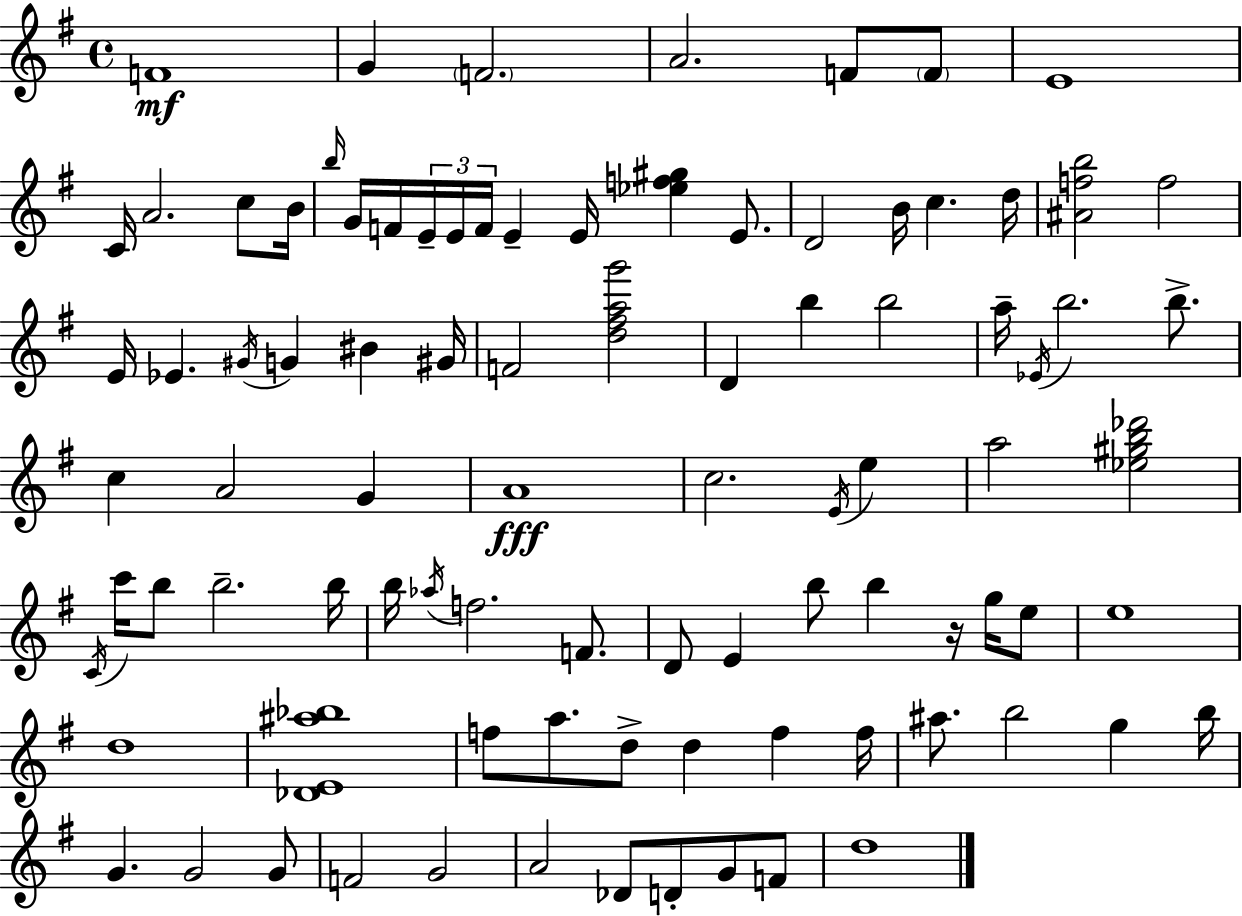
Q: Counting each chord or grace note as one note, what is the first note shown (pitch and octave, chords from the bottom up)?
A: F4